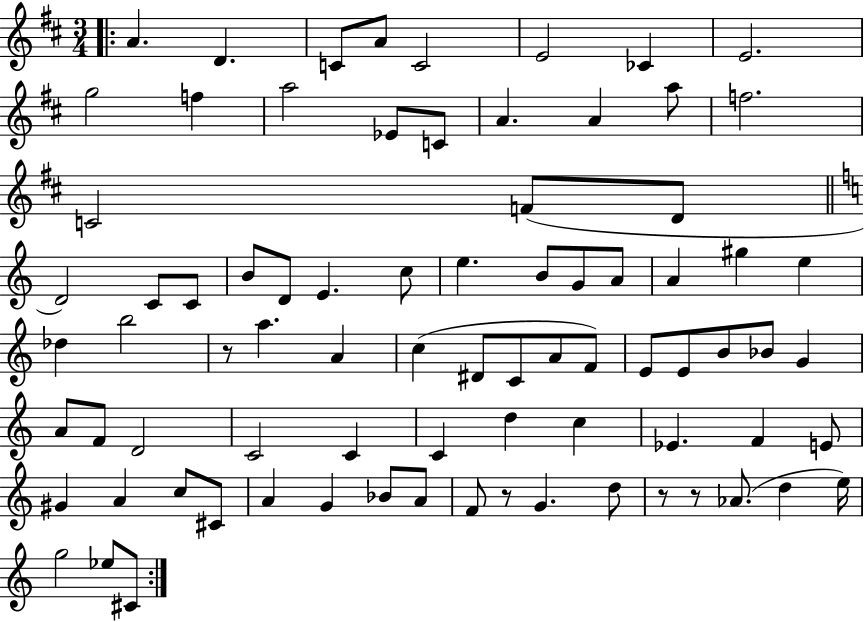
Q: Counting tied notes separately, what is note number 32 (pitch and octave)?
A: A4